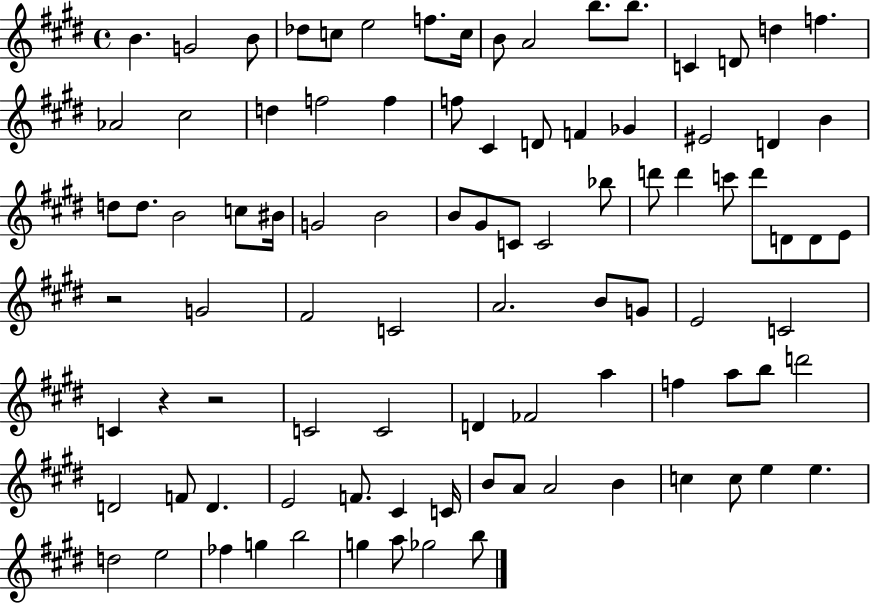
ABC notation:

X:1
T:
M:C
L:1/8
K:E
B3 =G4 B | _d =c e4 =f3/2 =c/2 | B A4 b3/2 b3/2 | =C2 =D =d2 =f3 |
_A4 c4 | =d2 =f4 =f2 | =f C2 =D =F2 _G2 | ^E4 =D2 B2 |
=d =d3/2 B4 =c ^B/2 | =G4 B4 | B G =C =C4 _b | =d' =d'2 =c' =d' =D =D E |
z4 =G4 | F4 =C4 | A6 B =G | E4 =C4 |
=C2 z2 z4 | =C4 =C4 | =D2 _F4 a2 | =f2 a b =d'4 |
=D4 =F =D3 | E4 =F3/2 C2 =C/2 | B A A4 B2 | =c2 =c e2 e3 |
=d4 e4 | _f2 =g2 b4 | =g2 a _g4 b |]